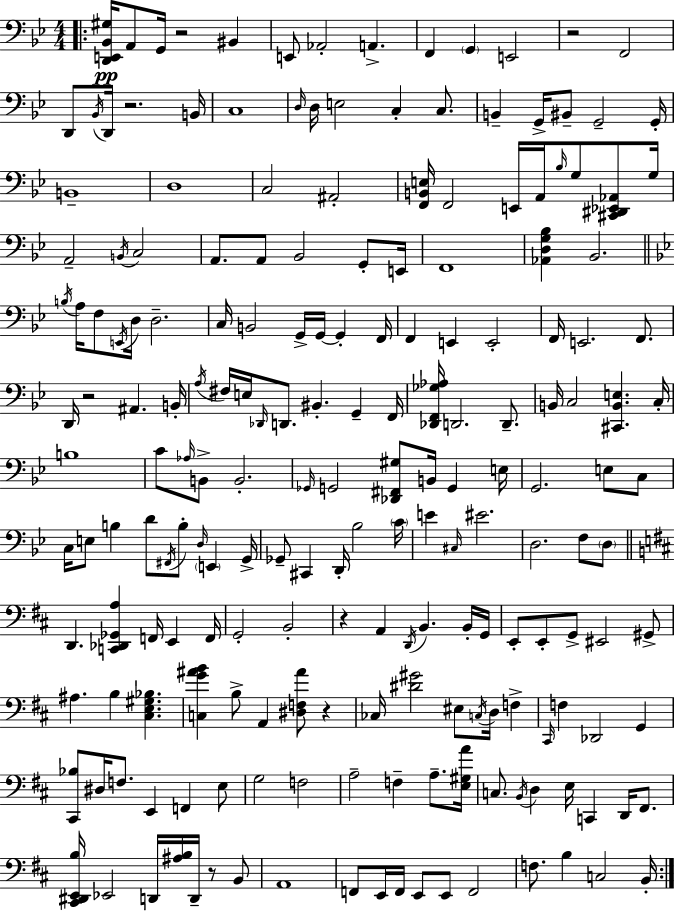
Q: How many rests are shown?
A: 7